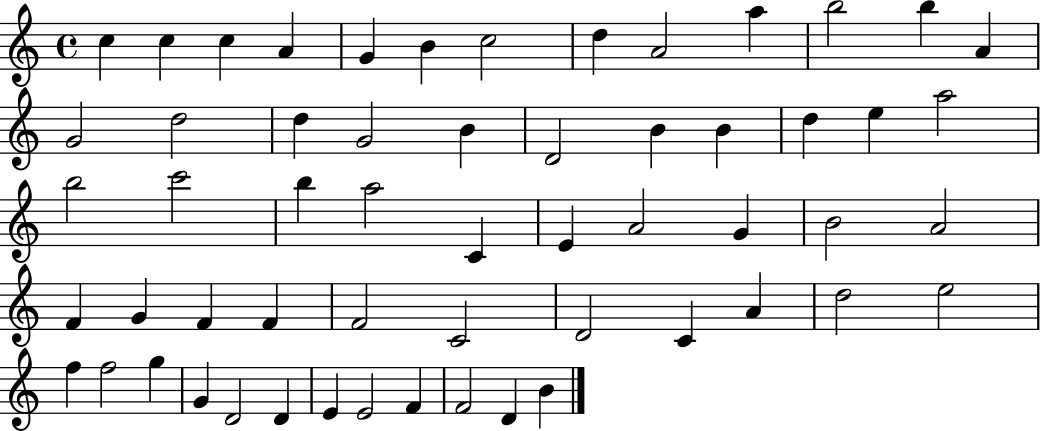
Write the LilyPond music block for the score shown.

{
  \clef treble
  \time 4/4
  \defaultTimeSignature
  \key c \major
  c''4 c''4 c''4 a'4 | g'4 b'4 c''2 | d''4 a'2 a''4 | b''2 b''4 a'4 | \break g'2 d''2 | d''4 g'2 b'4 | d'2 b'4 b'4 | d''4 e''4 a''2 | \break b''2 c'''2 | b''4 a''2 c'4 | e'4 a'2 g'4 | b'2 a'2 | \break f'4 g'4 f'4 f'4 | f'2 c'2 | d'2 c'4 a'4 | d''2 e''2 | \break f''4 f''2 g''4 | g'4 d'2 d'4 | e'4 e'2 f'4 | f'2 d'4 b'4 | \break \bar "|."
}